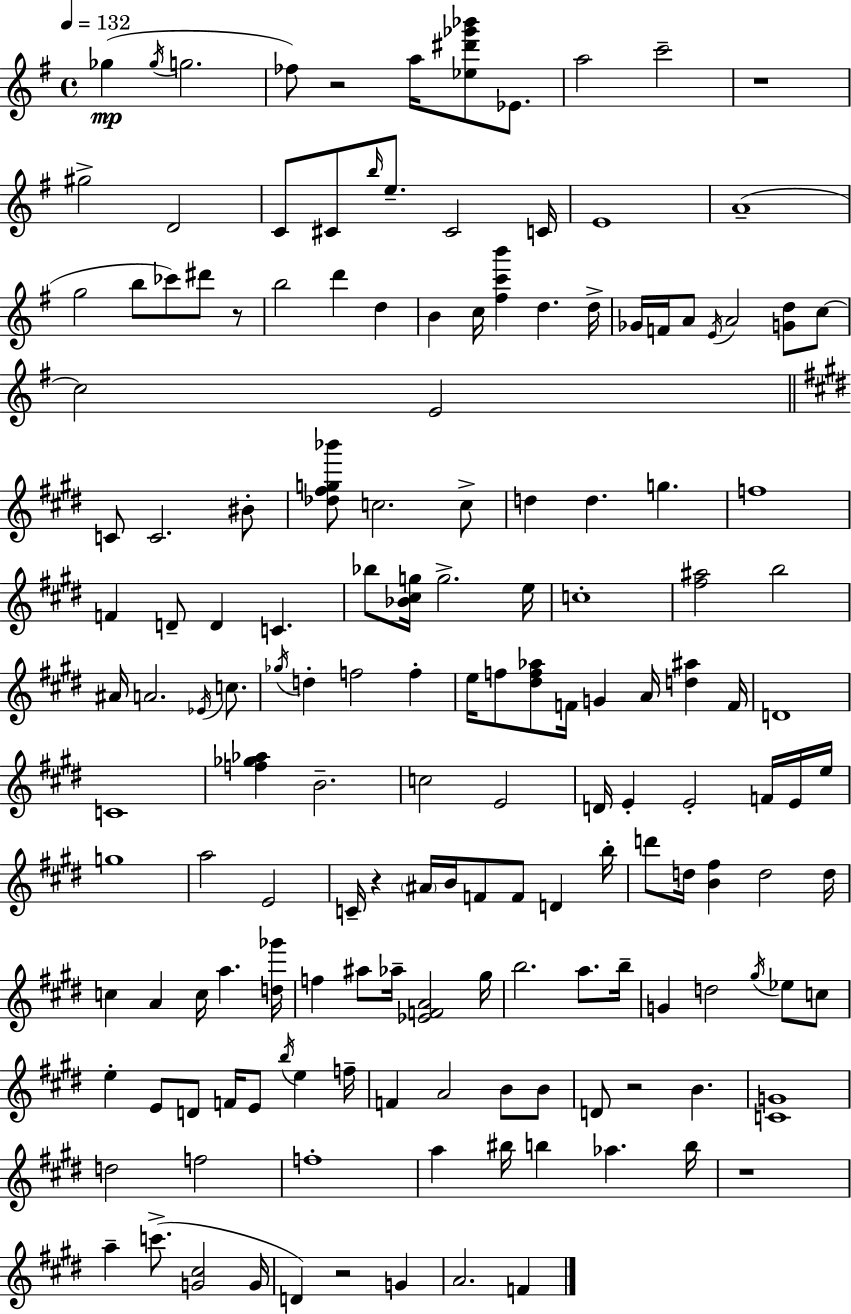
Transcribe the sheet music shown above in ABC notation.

X:1
T:
M:C
L:1/8
Q:1/4=132
K:Em
(!mp!_g2 {/_g/2} =g6 | _f) z4 a/2 [_e^d'_g'_b'] _E3/2 | a4 !tenuto!c'4 | z8 |
!accent!^g4 D4 | C ^C {b/2} !tenuto!e3/2 ^C4 =C/2 | E8 | (!tenuto!A8 |
g4 b _c') ^d' z | b4 d'2 d2 | B2 c/2 [fc'b']2 d3 !accent!d/2 | _G/2 =F/2 A {/E/2} A4 [=Gd] c- |
c4 E4 ||
K:E
=C =C6 .^B | [_df=g_b'] =c6 !accent!=c | =d2 =d3 =g3 | =f8 |
=F2 !tenuto!=D =D2 =C3 | _b [_Bc=g]/2 !accent!=g6 e/2 | .=c8 | [f^a]4 b4 |
^A/2 =A6 {/_E/2} =c3/2 | {/_g/2} .=d2 =f4 .=f2 | e/2 =f [d=f_a] =F/2 =G2 =A/2 [=d^a]2 =F/2 | =D8 |
=C8 | [=f_g_a]2 !tenuto!B6 | =c4 E4 | =D/2 .E2 .E4 =F/2 E/2 e/2 |
=g8 | a4 E4 | !tenuto!=C/2 z2 ^A/2 B/2 =F =F =D2 .b/2 | =d' =d/2 [Bf]2 =d4 =d/2 |
=c2 A2 =c/2 a3 [=d_g']/2 | =f2 ^a !tenuto!_a/2 [_E=F=A]4 g/2 | b6 a3/2 !tenuto!b/2 | =G2 =d4 {/^g/2} _e =c |
.e2 E =D =F/2 E {/b/2} e2 !tenuto!=f/2 | =F2 A4 B B | =D z4 B3 | [=C=G]8 |
=d4 =f4 | .=f8 | a2 ^b/2 =b2 _a3 =b/2 | z8 |
!tenuto!a2 (!accent!=c'3/2 [=G^c]4 =G/2 | =D2) z4 =G2 | A6 =F2 |]